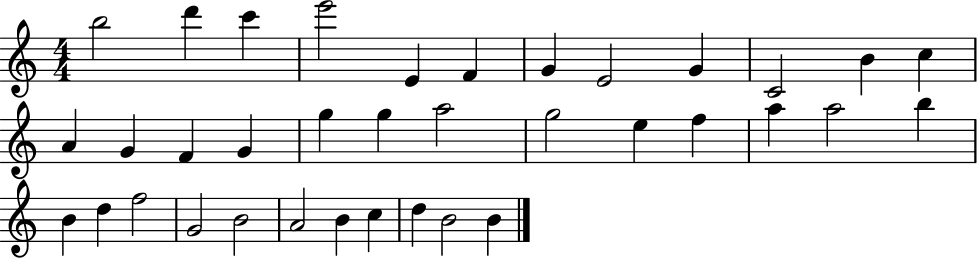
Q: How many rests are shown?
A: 0